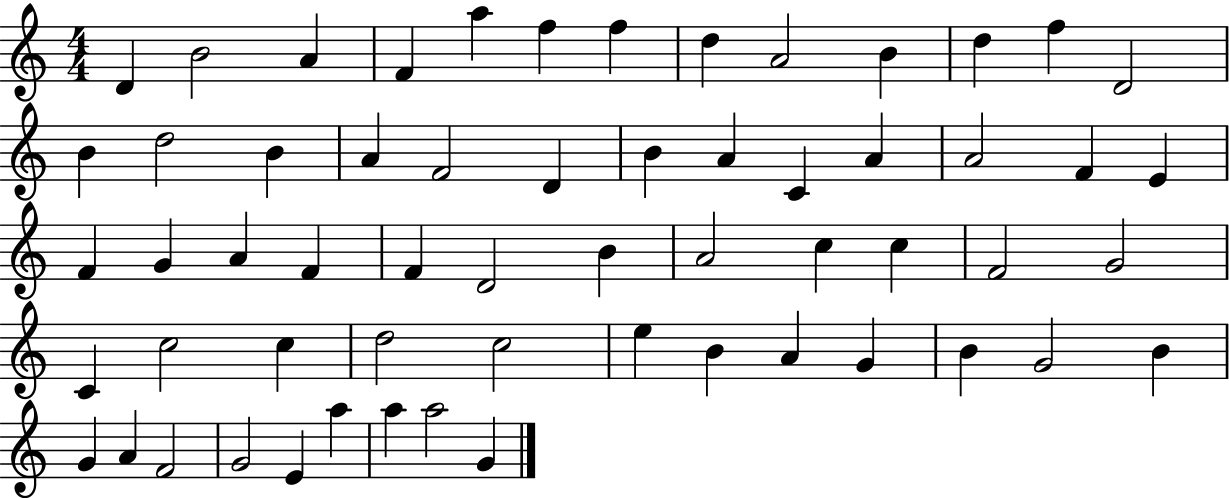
X:1
T:
M:4/4
L:1/8
K:C
D2 B4 A2 | F2 a2 f2 f2 | d2 A4 B2 | d2 f2 D4 |
B2 d4 B2 | A2 F4 D2 | B2 A2 C2 A2 | A4 F2 E2 |
F2 G2 A2 F2 | F2 D4 B2 | A4 c2 c2 | F4 G4 |
C2 c4 c2 | d4 c4 | e2 B2 A2 G2 | B2 G4 B2 |
G2 A2 F4 | G4 E2 a2 | a2 a4 G2 |]